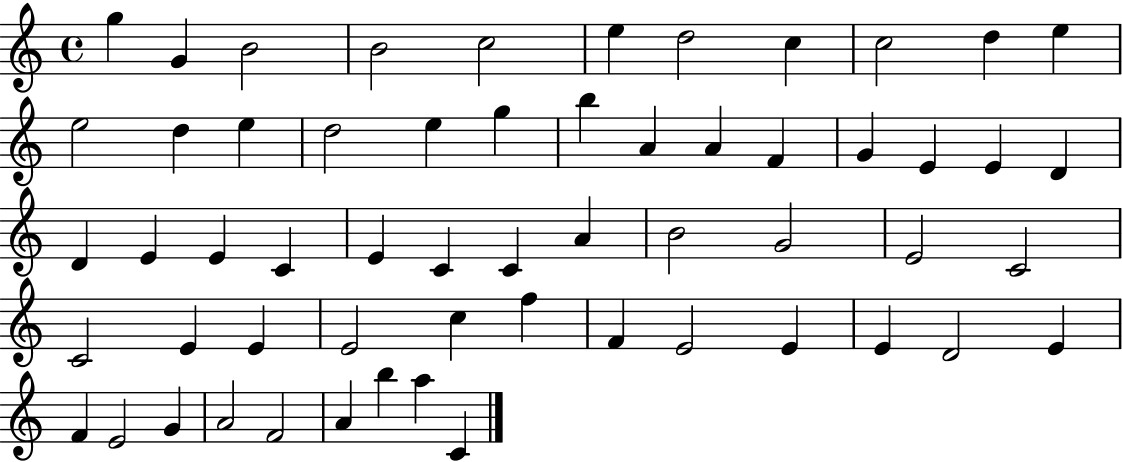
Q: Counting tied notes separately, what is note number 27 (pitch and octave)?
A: E4